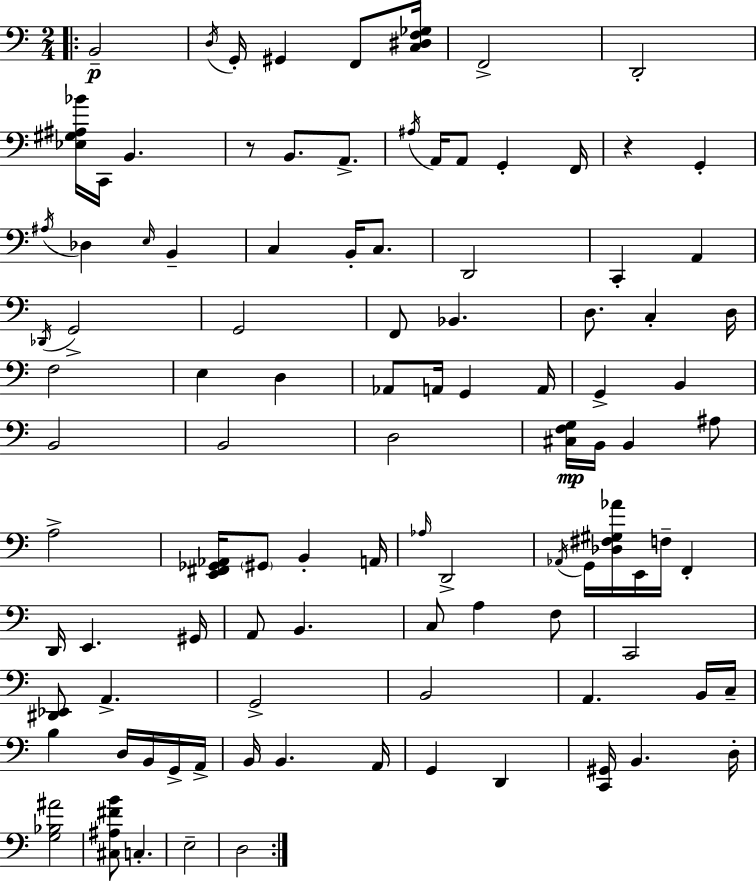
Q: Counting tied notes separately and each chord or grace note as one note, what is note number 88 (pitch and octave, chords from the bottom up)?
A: B2